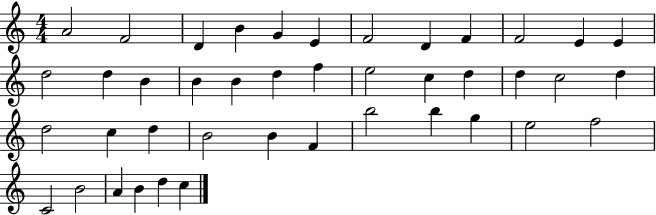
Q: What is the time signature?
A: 4/4